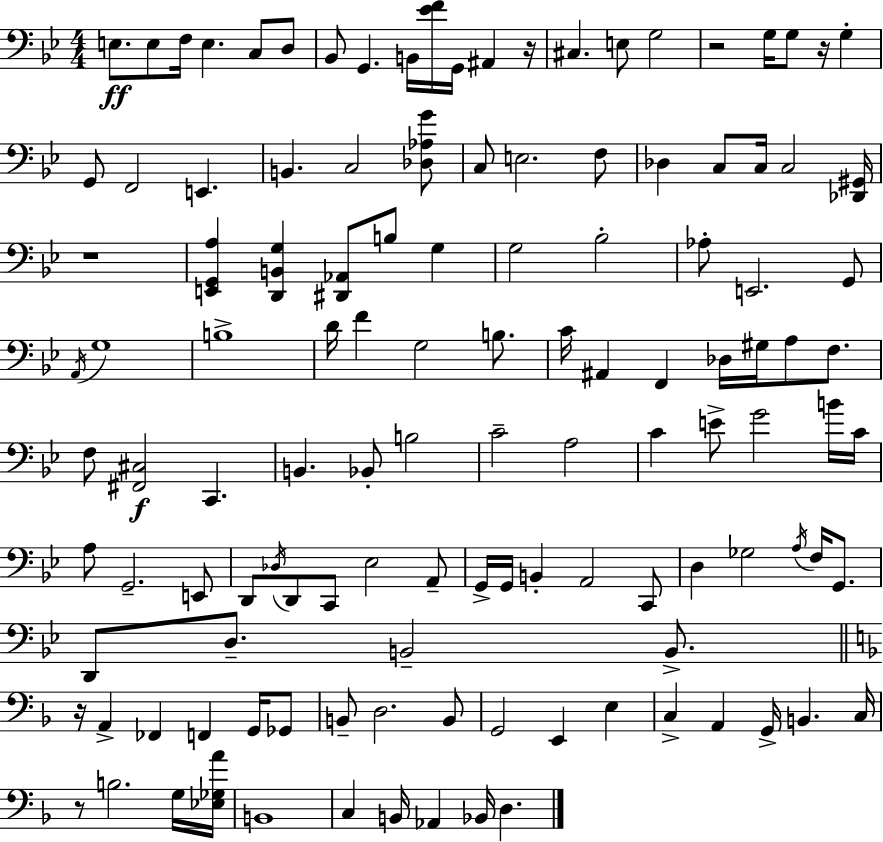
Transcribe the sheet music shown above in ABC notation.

X:1
T:
M:4/4
L:1/8
K:Bb clef=bass
!ff!=E,3/2 =E, F,/2 =E,3 C, D, | B,, G,,3 =B,,/2 [EF]/2 G,,/2 ^A,,2 z/2 | ^C,3 =E, G,4 | z4 G,/2 G, z/2 .G,2 |
G,, F,,4 =E,,3 | =B,,3 C,4 [_D,_A,G] | C, =E,6 F, | _D,2 C, C,/2 C,4 [_D,,^G,,]/2 |
z8 | [=E,,G,,A,]2 [D,,=B,,G,]2 [^D,,_A,,] =B, G,2 | G,4 .B,4 | ._A, =E,,6 G,, |
{/A,,/2} G,8 | !accent!=B,8 | D/2 F2 G,4 =B,3/2 | C/2 ^A,,2 F,,2 _D,/2 ^G,/2 =A, F,3/2 |
F, !f![^F,,^C,]4 =C,,3 | =B,,3 ._B,, =B,4 | !tenuto!C4 A,4 | C2 !accent!=E G4 =B/2 C/2 |
A, !tenuto!G,,6 =E,, | D,, {/_D,/2} =D,, C,, E,4 !tenuto!A,, | !accent!G,,/2 G,,/2 .=B,,2 A,,4 C,, | D,2 _G,4 {/A,/2} F,/2 =G,,3/2 |
D,, !tenuto!D,3/2 !tenuto!=B,,4 !accent!=B,,3/2 ||
K:F clef=bass
z/2 !accent!A,,2 _F,,2 =F,,2 G,,/2 _G,, | !tenuto!=B,, D,6 =B,, | G,,4 E,,2 E,2 | !accent!C,2 A,,2 !accent!G,,/2 =B,,3 C,/2 |
z =B,6 G,/2 [_E,_G,A]/2 | =B,,8 | C,2 =B,,/2 _A,,2 _B,,/2 D,3 |]